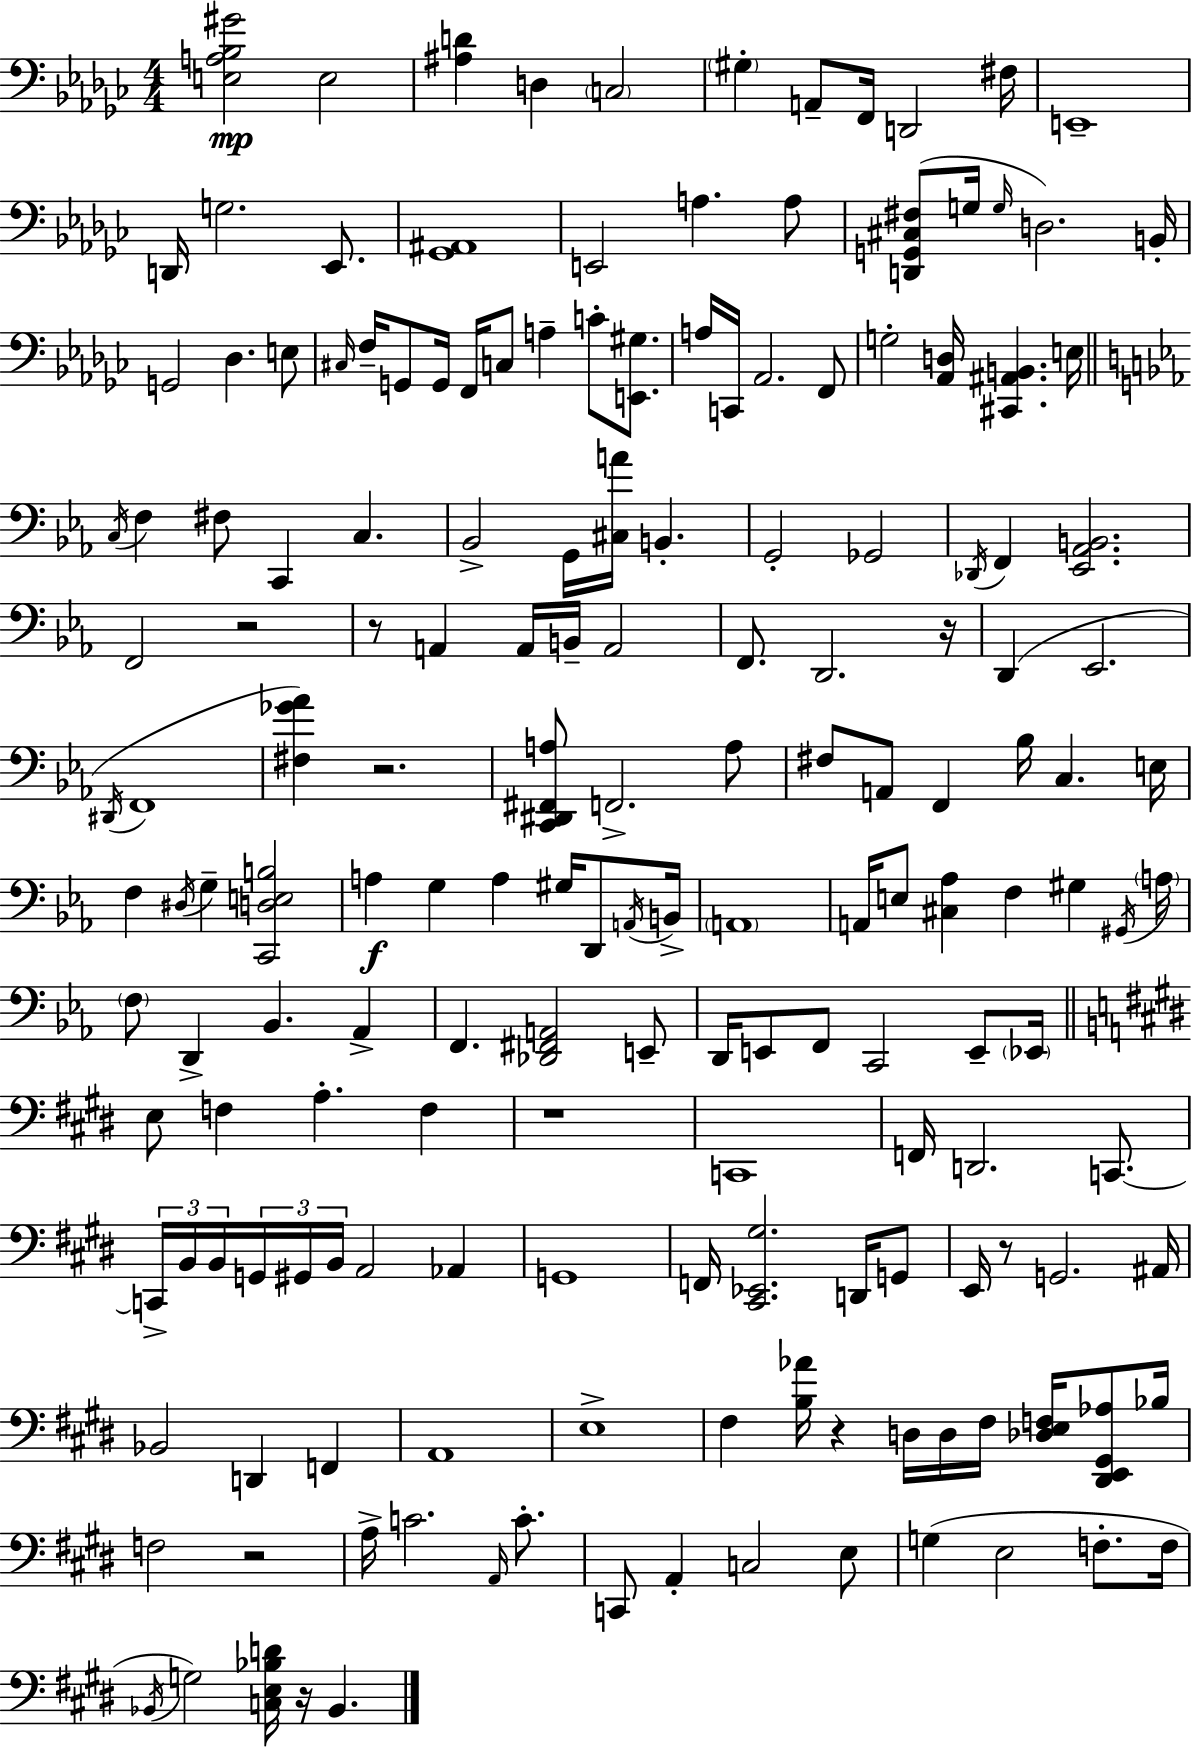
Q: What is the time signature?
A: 4/4